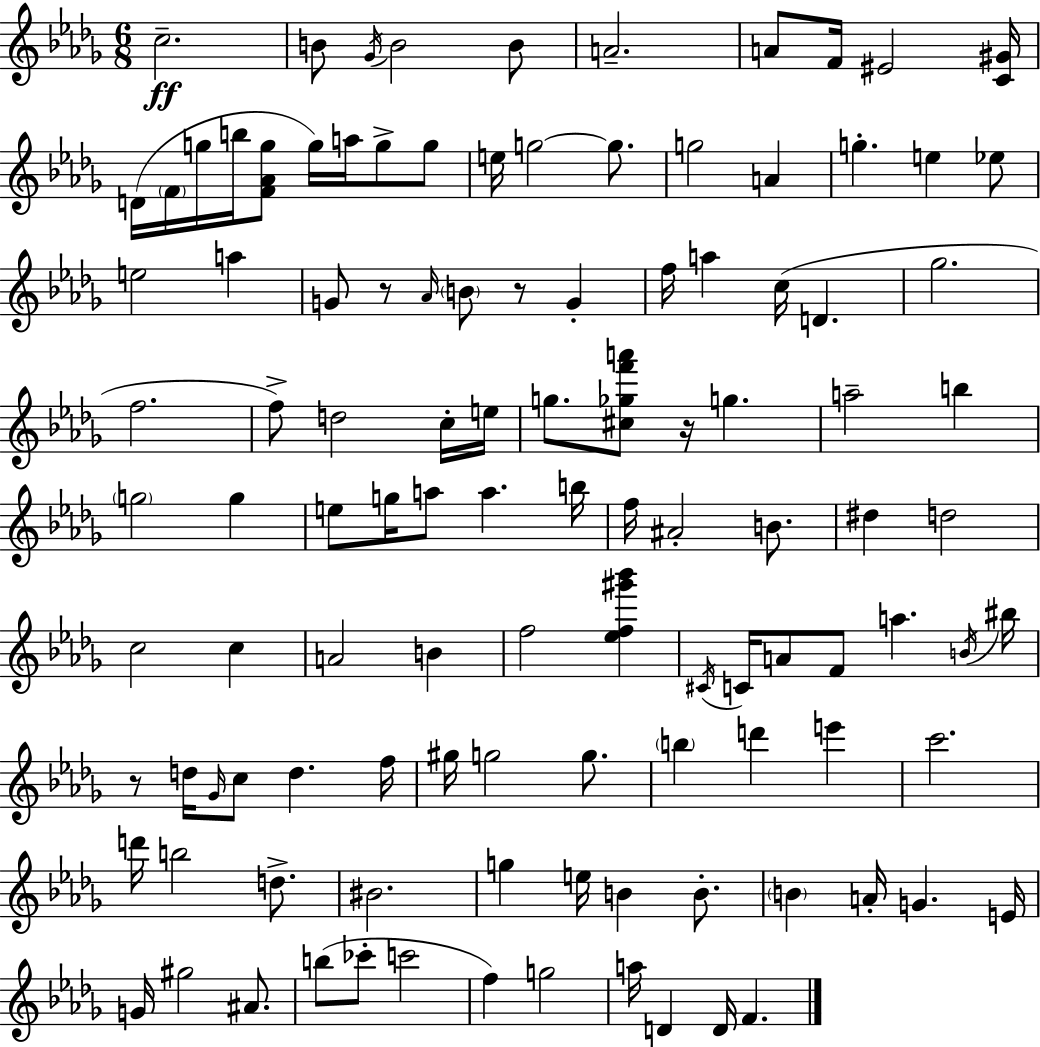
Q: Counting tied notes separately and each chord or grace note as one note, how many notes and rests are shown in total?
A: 113